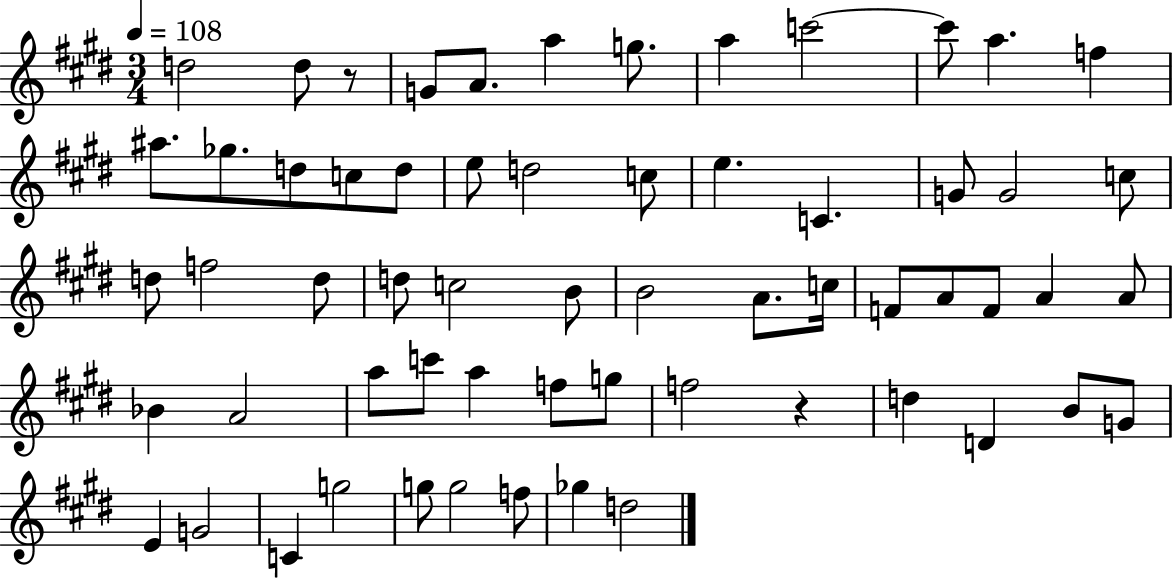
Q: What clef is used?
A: treble